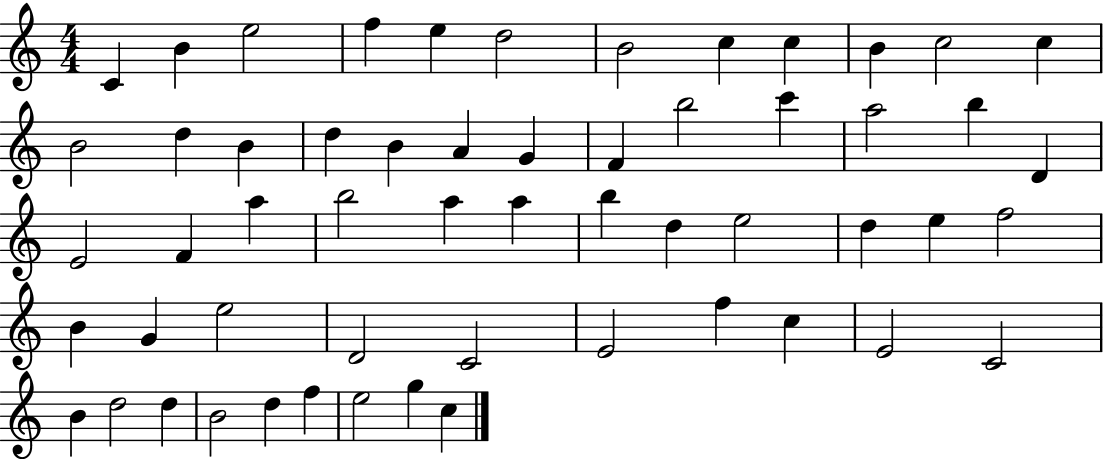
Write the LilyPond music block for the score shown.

{
  \clef treble
  \numericTimeSignature
  \time 4/4
  \key c \major
  c'4 b'4 e''2 | f''4 e''4 d''2 | b'2 c''4 c''4 | b'4 c''2 c''4 | \break b'2 d''4 b'4 | d''4 b'4 a'4 g'4 | f'4 b''2 c'''4 | a''2 b''4 d'4 | \break e'2 f'4 a''4 | b''2 a''4 a''4 | b''4 d''4 e''2 | d''4 e''4 f''2 | \break b'4 g'4 e''2 | d'2 c'2 | e'2 f''4 c''4 | e'2 c'2 | \break b'4 d''2 d''4 | b'2 d''4 f''4 | e''2 g''4 c''4 | \bar "|."
}